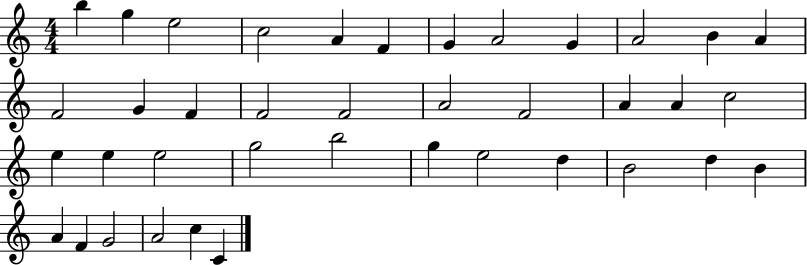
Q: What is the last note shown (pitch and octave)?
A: C4